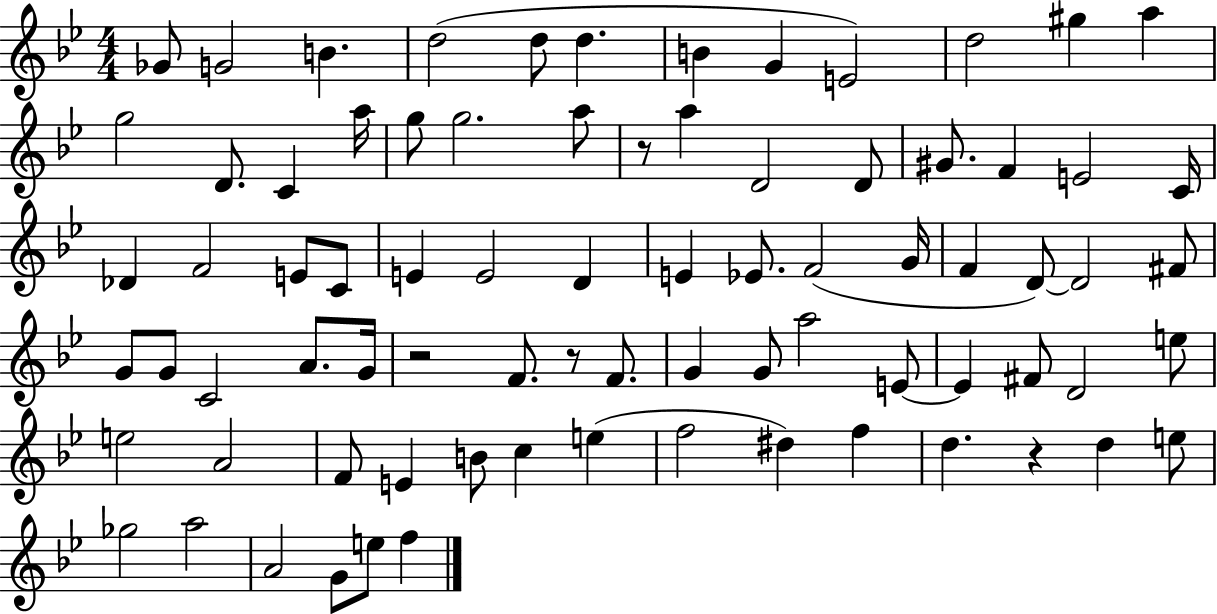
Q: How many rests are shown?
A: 4